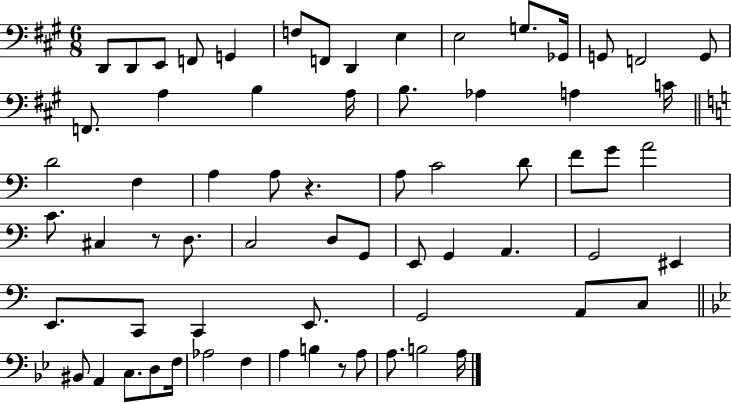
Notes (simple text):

D2/e D2/e E2/e F2/e G2/q F3/e F2/e D2/q E3/q E3/h G3/e. Gb2/s G2/e F2/h G2/e F2/e. A3/q B3/q A3/s B3/e. Ab3/q A3/q C4/s D4/h F3/q A3/q A3/e R/q. A3/e C4/h D4/e F4/e G4/e A4/h C4/e. C#3/q R/e D3/e. C3/h D3/e G2/e E2/e G2/q A2/q. G2/h E#2/q E2/e. C2/e C2/q E2/e. G2/h A2/e C3/e B#2/e A2/q C3/e. D3/e F3/s Ab3/h F3/q A3/q B3/q R/e A3/e A3/e. B3/h A3/s